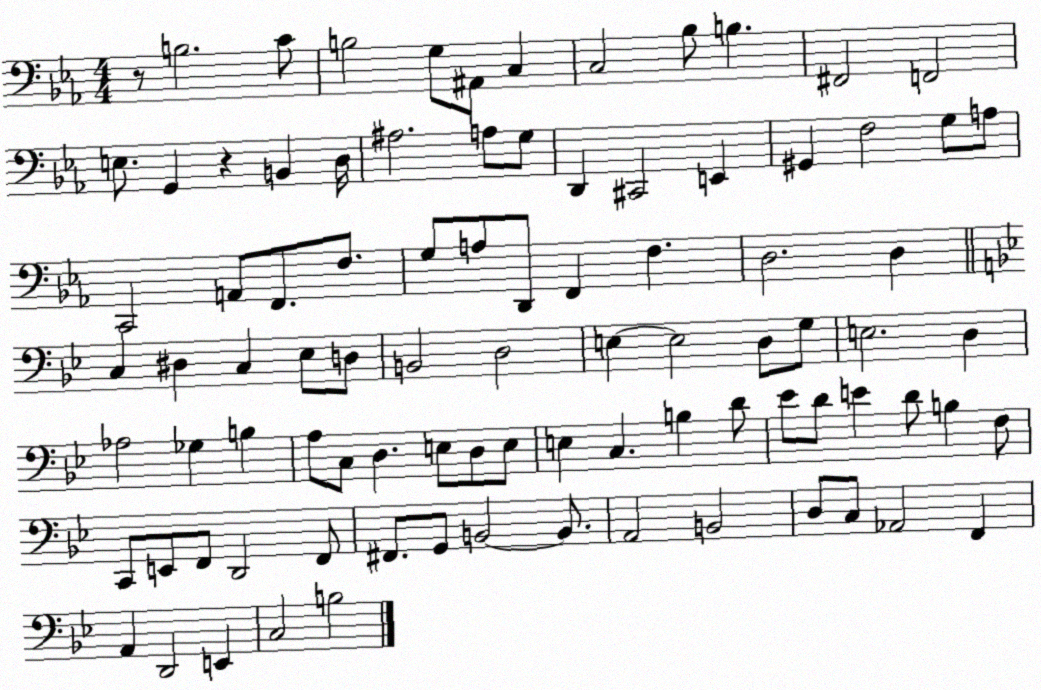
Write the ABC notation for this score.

X:1
T:
M:4/4
L:1/8
K:Eb clef=bass
z =B,6 C | =B,4 G, ^A,, C,2 | C,4 B, =B,3 | ^F,,4 =F,,4 |
=E,3/2 G,,2 z2 =B,,2 D,/2 | ^A,6 =A, G, | D,,2 ^C,,4 =E,,2 | ^G,,2 F,4 =G, =A, |
C,,4 =A,, F,,3/2 F,3/2 | G, =A, D,, F,,2 F,3 | D,6 D,2 ||
K:Bb clef=bass
C,2 ^D,2 C,2 E, =D, | =B,,4 D,4 | =E,2- =E,4 D, G, | =E,6 D,2 |
_A,4 _G,2 =B,2 | A, C, D,3 =E, D, =E, | =E,2 C,3 =B,2 D | E D =E2 D =B,2 F, |
C,, =E,, F,, D,,4 F,, | ^F,,3/2 G,, =B,,4- =B,,3/2 | A,,4 =B,,4 | D, C, _A,,4 F,,2 |
A,,2 D,,4 =E,,2 | C,4 =B,4 |]